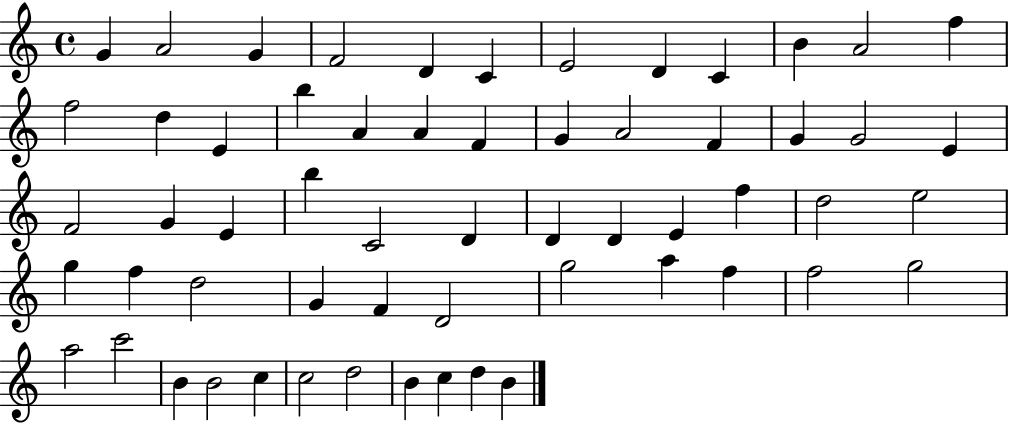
G4/q A4/h G4/q F4/h D4/q C4/q E4/h D4/q C4/q B4/q A4/h F5/q F5/h D5/q E4/q B5/q A4/q A4/q F4/q G4/q A4/h F4/q G4/q G4/h E4/q F4/h G4/q E4/q B5/q C4/h D4/q D4/q D4/q E4/q F5/q D5/h E5/h G5/q F5/q D5/h G4/q F4/q D4/h G5/h A5/q F5/q F5/h G5/h A5/h C6/h B4/q B4/h C5/q C5/h D5/h B4/q C5/q D5/q B4/q